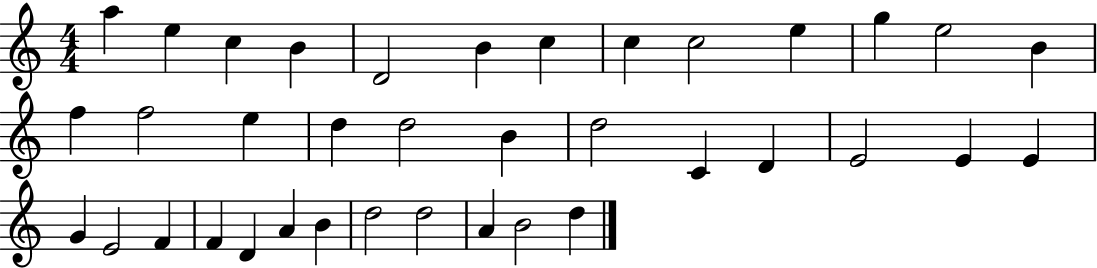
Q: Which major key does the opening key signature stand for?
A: C major